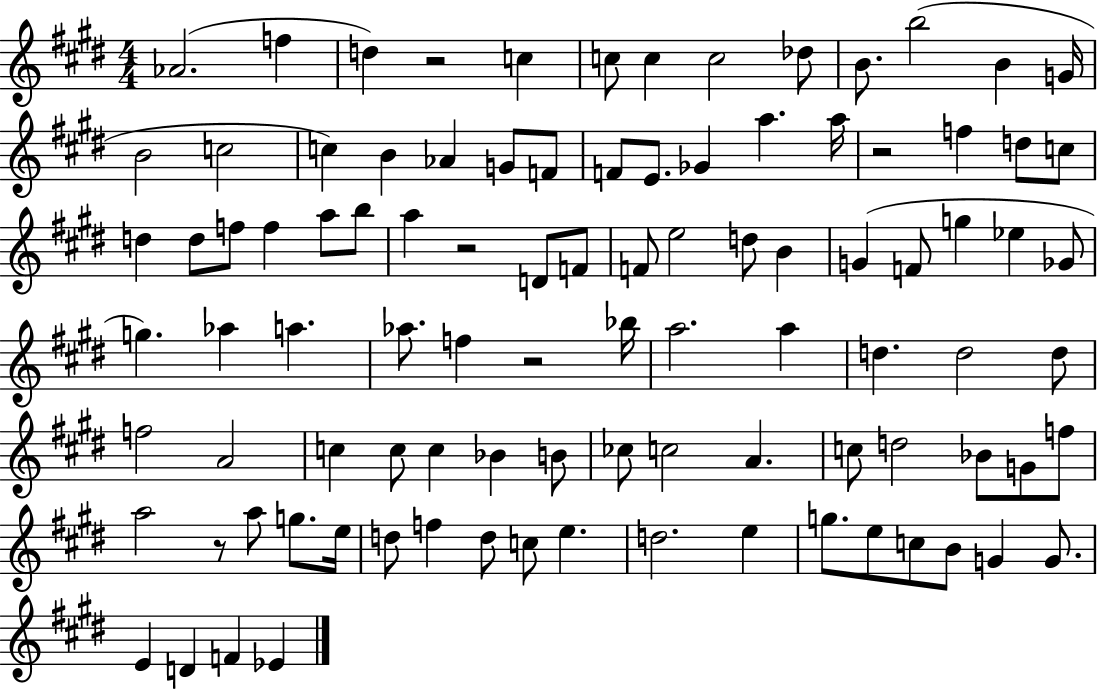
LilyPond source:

{
  \clef treble
  \numericTimeSignature
  \time 4/4
  \key e \major
  aes'2.( f''4 | d''4) r2 c''4 | c''8 c''4 c''2 des''8 | b'8. b''2( b'4 g'16 | \break b'2 c''2 | c''4) b'4 aes'4 g'8 f'8 | f'8 e'8. ges'4 a''4. a''16 | r2 f''4 d''8 c''8 | \break d''4 d''8 f''8 f''4 a''8 b''8 | a''4 r2 d'8 f'8 | f'8 e''2 d''8 b'4 | g'4( f'8 g''4 ees''4 ges'8 | \break g''4.) aes''4 a''4. | aes''8. f''4 r2 bes''16 | a''2. a''4 | d''4. d''2 d''8 | \break f''2 a'2 | c''4 c''8 c''4 bes'4 b'8 | ces''8 c''2 a'4. | c''8 d''2 bes'8 g'8 f''8 | \break a''2 r8 a''8 g''8. e''16 | d''8 f''4 d''8 c''8 e''4. | d''2. e''4 | g''8. e''8 c''8 b'8 g'4 g'8. | \break e'4 d'4 f'4 ees'4 | \bar "|."
}